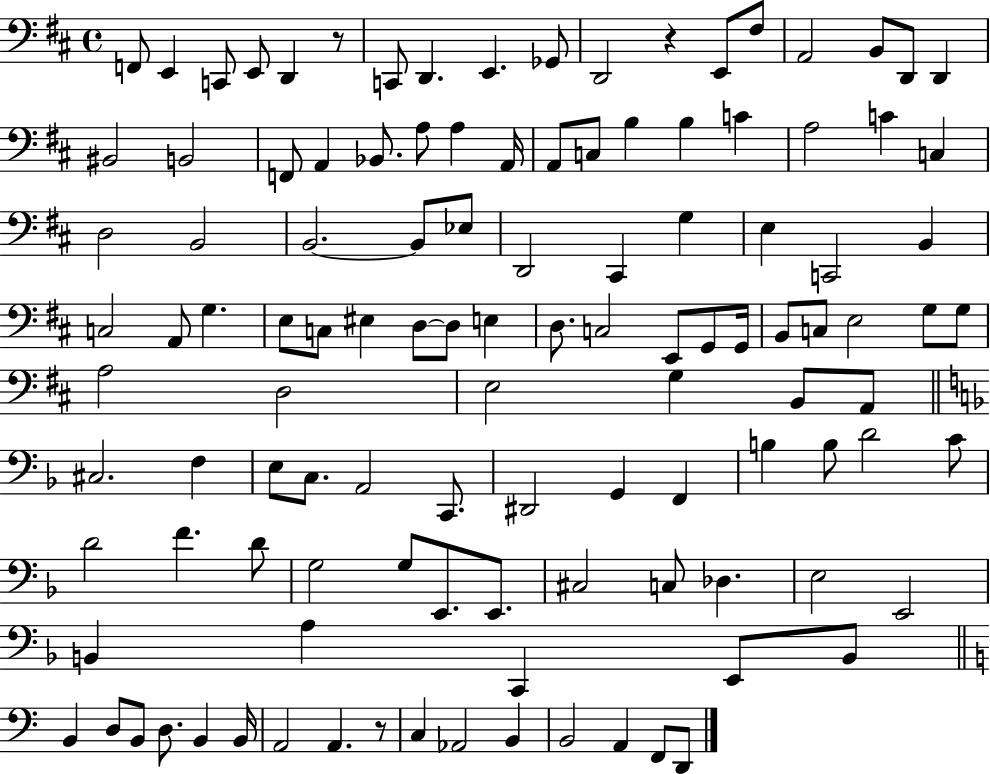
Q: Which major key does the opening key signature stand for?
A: D major